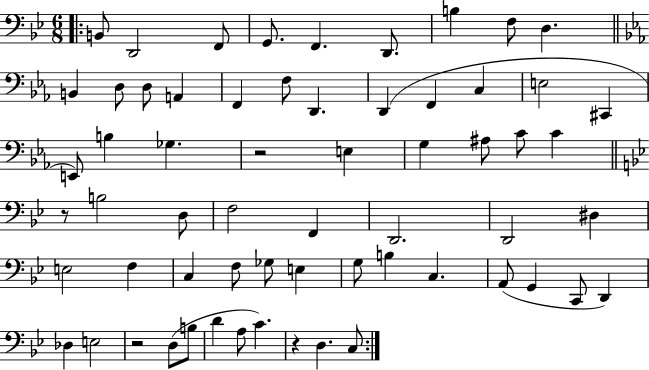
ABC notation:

X:1
T:
M:6/8
L:1/8
K:Bb clef=bass
|: =B,, D,,4 F,, | G,,3/2 F,,3 D,,3/2 | =B,2 F, D,3 ||
K:Cm clef=bass
=B,,2 D, D, =A,,2 | F,,2 F, D,,3 | (D,,2 F,,2 C,2 | =E,4 ^C,,2 |
=E,,) =B,2 _G,3 | z4 =E,2 | G,2 ^A, C C2 ||
K:Gm clef=bass
z =B,4 D, | F,4 F,,2 | D,,6 | D,,4 ^D,2 |
=E,4 F,2 | C,2 F, _G, =E,2 | G, =B,2 C,3 | (A,, G,,2 C,, D,,2) |
_D,2 =E,4 | z4 (D, =B, | D2 A, C3) | z2 D,3 C, :|